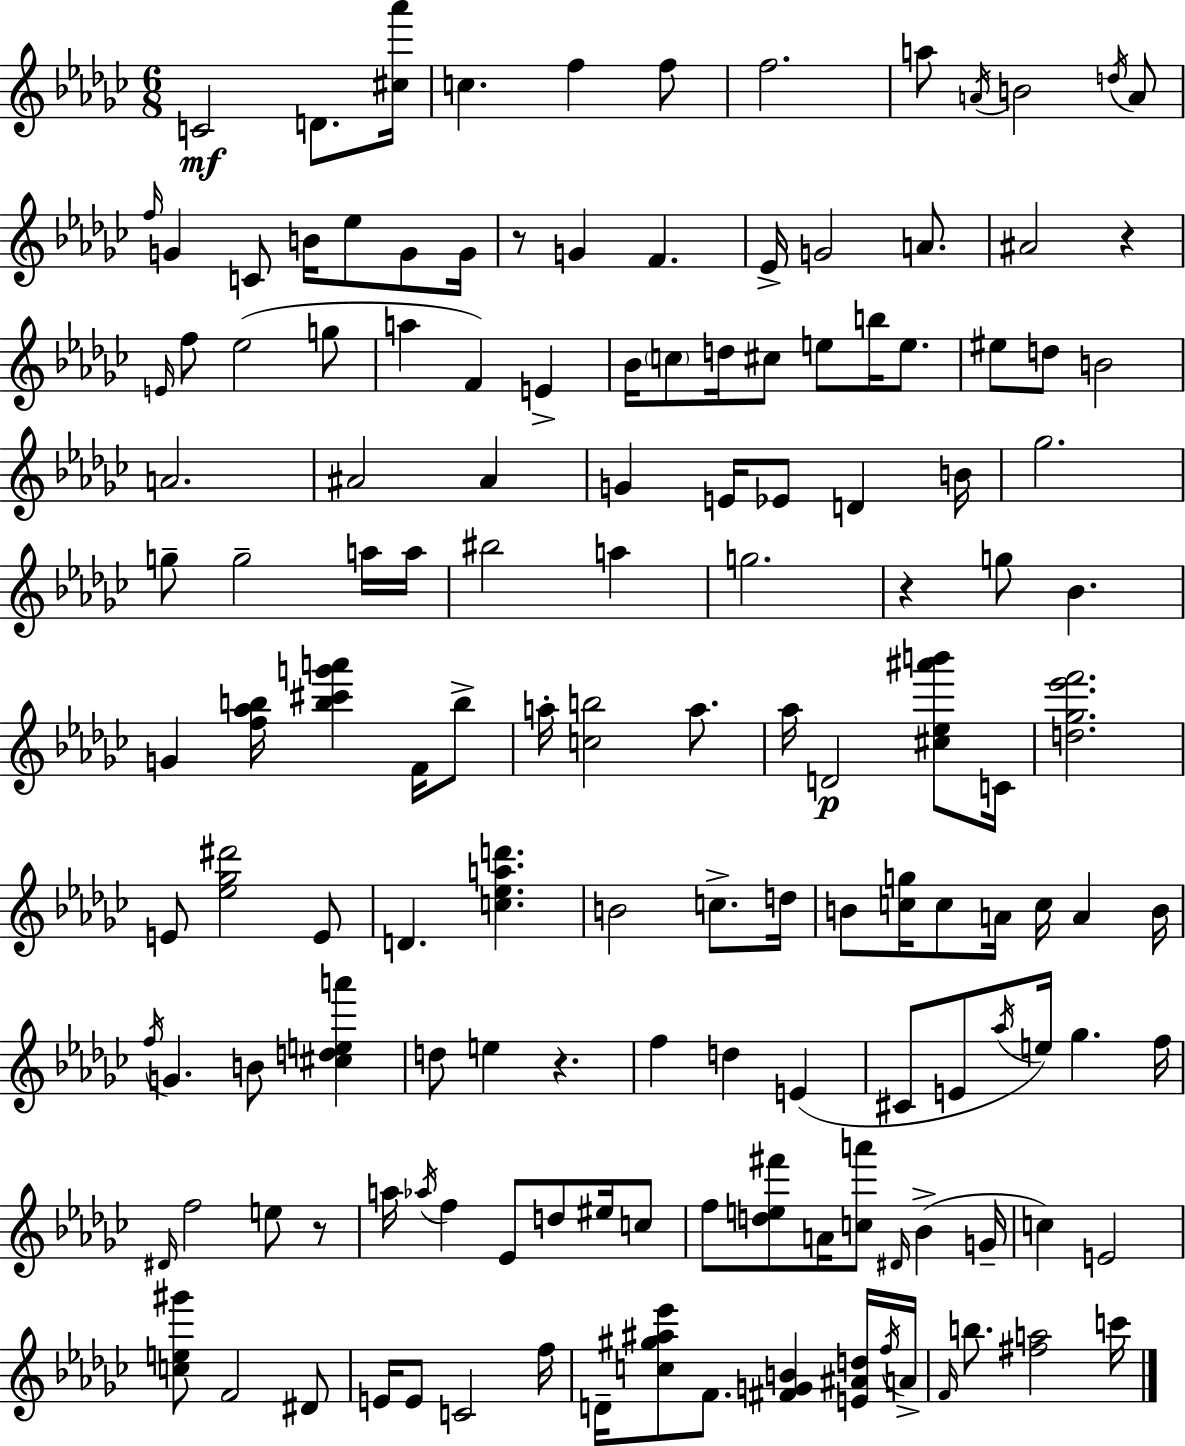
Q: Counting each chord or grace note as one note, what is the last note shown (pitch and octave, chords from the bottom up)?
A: C6